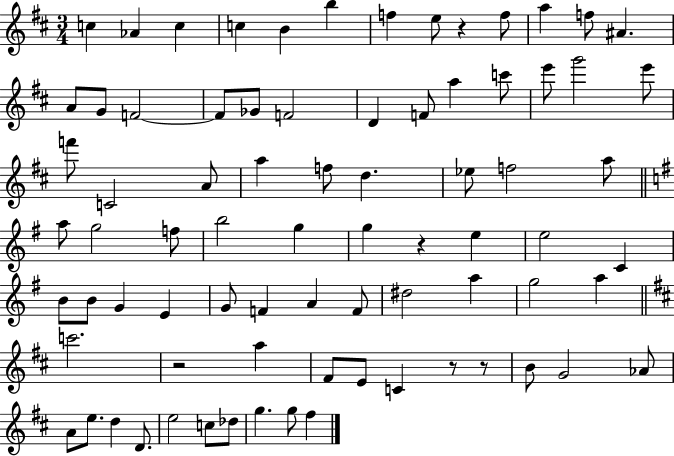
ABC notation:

X:1
T:
M:3/4
L:1/8
K:D
=c2 _A2 =c2 | =c2 B2 b2 | =f2 e z2 =f | a2 =f ^A3 |
A G =F4- | =F _G =F4 | D2 =F a2 =c' | e' g'4 e' |
=f' =C4 A | a2 =f d3 | _e =f4 a ||
K:G
a g4 =f | b4 g2 | g2 z2 e2 | e4 C2 |
B B G2 E2 | G =F2 A2 =F | ^d4 a2 | g4 a2 ||
K:Bm
=c'6 | z4 a2 | F E =C2 z z | B G4 _A |
A e3/2 d2 D3/2 | e4 =c _d | g3 g f2 |]